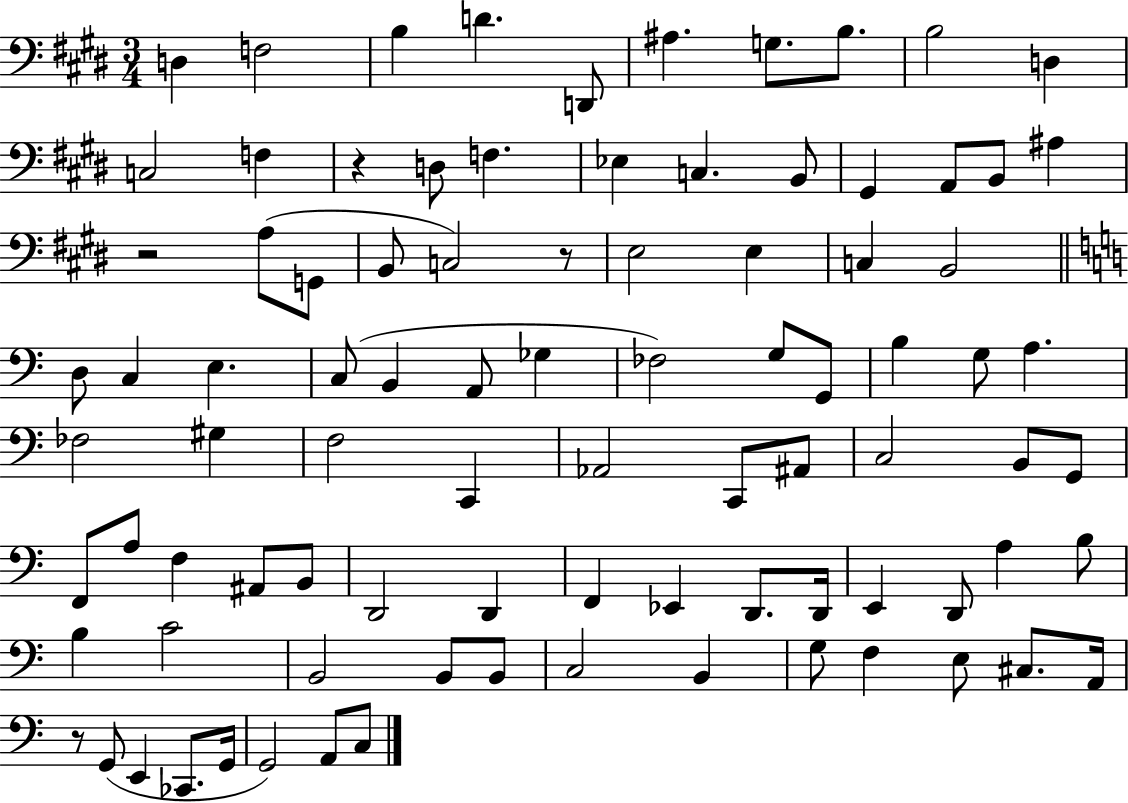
D3/q F3/h B3/q D4/q. D2/e A#3/q. G3/e. B3/e. B3/h D3/q C3/h F3/q R/q D3/e F3/q. Eb3/q C3/q. B2/e G#2/q A2/e B2/e A#3/q R/h A3/e G2/e B2/e C3/h R/e E3/h E3/q C3/q B2/h D3/e C3/q E3/q. C3/e B2/q A2/e Gb3/q Fb3/h G3/e G2/e B3/q G3/e A3/q. Fb3/h G#3/q F3/h C2/q Ab2/h C2/e A#2/e C3/h B2/e G2/e F2/e A3/e F3/q A#2/e B2/e D2/h D2/q F2/q Eb2/q D2/e. D2/s E2/q D2/e A3/q B3/e B3/q C4/h B2/h B2/e B2/e C3/h B2/q G3/e F3/q E3/e C#3/e. A2/s R/e G2/e E2/q Cb2/e. G2/s G2/h A2/e C3/e